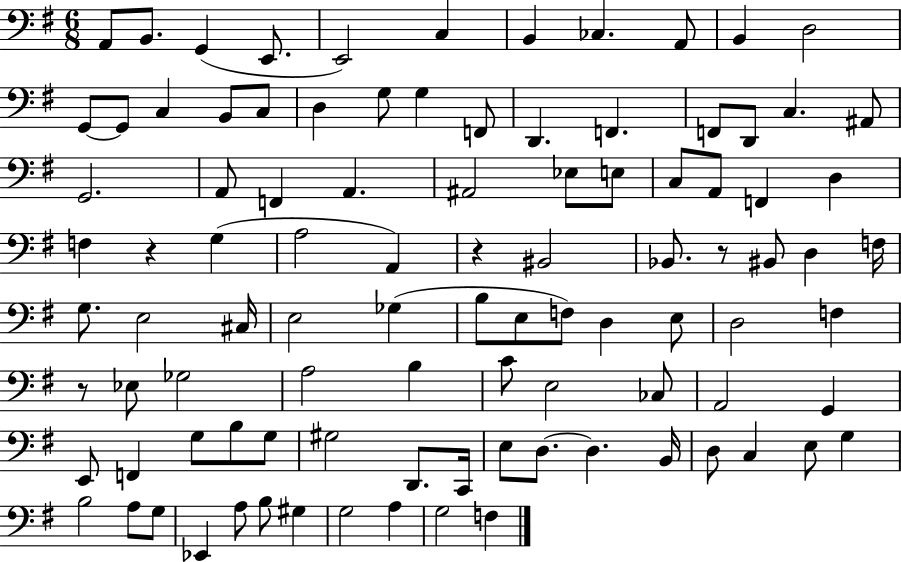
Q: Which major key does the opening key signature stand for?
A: G major